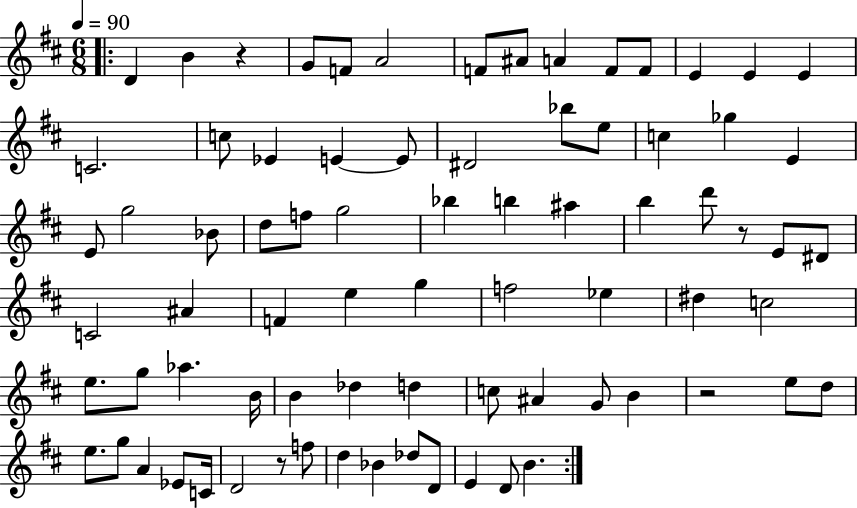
X:1
T:
M:6/8
L:1/8
Q:1/4=90
K:D
|: D2 B2 z2 | G =F A4 | =F ^A =A2 =F =F | E2 E2 E2 |
=C6 | =c _E2 =E2- =E | ^D4 _b e | =c2 _g2 E2 |
E g4 _B | d =f g4 | _b2 =b2 ^a2 | b2 d' z E ^D |
=C4 ^A2 | =F2 e2 g2 | =f4 _e2 | ^d2 =c4 |
e3/2 g _a3 B/2 | B2 _d2 =d2 | =c ^A2 G B2 | z4 e d |
e3/2 g A2 _E =C/2 | D4 z =f | d2 _B2 _d =D | E2 D B3 :|